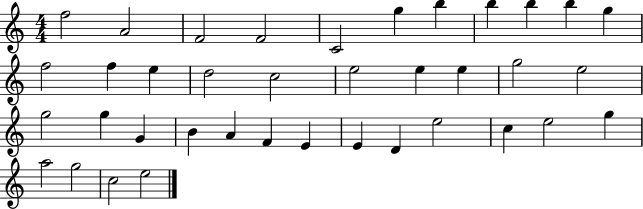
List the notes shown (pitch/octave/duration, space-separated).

F5/h A4/h F4/h F4/h C4/h G5/q B5/q B5/q B5/q B5/q G5/q F5/h F5/q E5/q D5/h C5/h E5/h E5/q E5/q G5/h E5/h G5/h G5/q G4/q B4/q A4/q F4/q E4/q E4/q D4/q E5/h C5/q E5/h G5/q A5/h G5/h C5/h E5/h